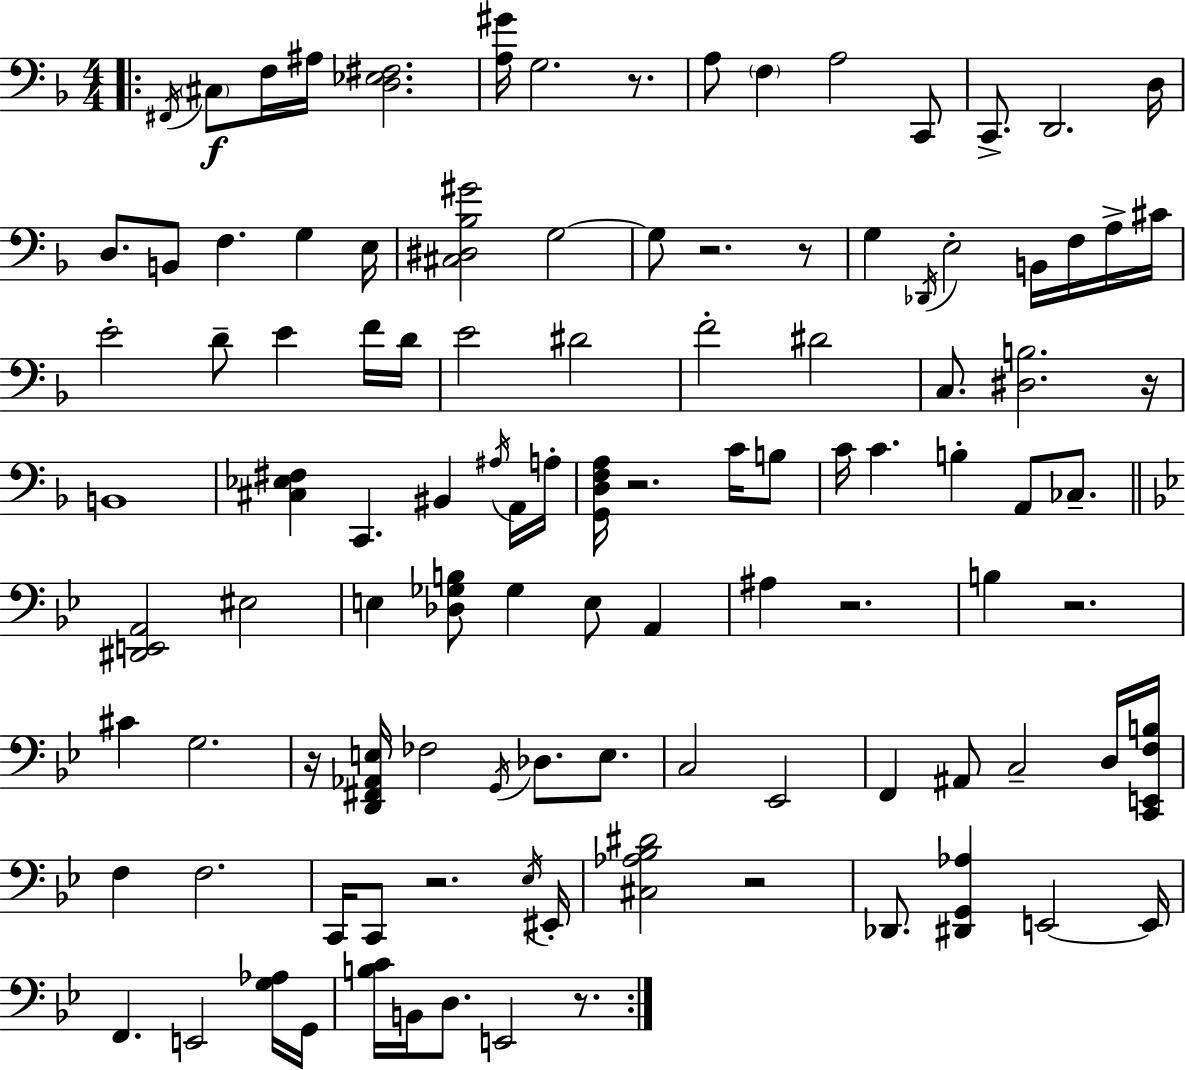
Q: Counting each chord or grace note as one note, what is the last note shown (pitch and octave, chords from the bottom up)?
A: E2